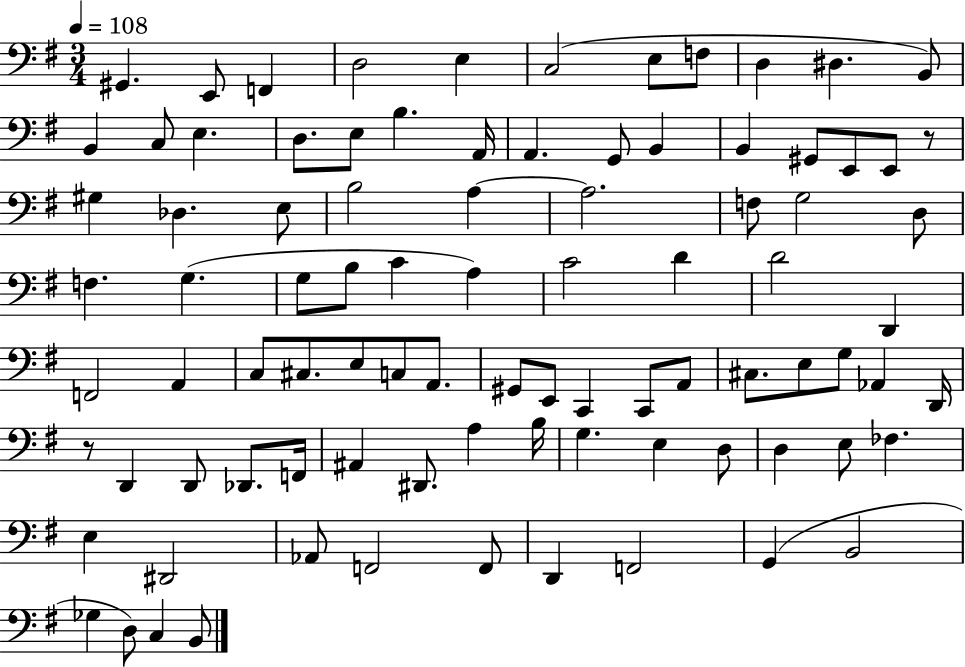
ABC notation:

X:1
T:
M:3/4
L:1/8
Q:1/4=108
K:G clef=bass
^G,,3 E,, =F,,2 | D,4 E,2 | (C,4 E, =F, | D,2 ^D,3 B,,) |
B,,2 C, E,3 | D,3/2 E, B,3 A,,/2 | A,,3 G,, B,,2 | B,,2 ^G,, E,, E,, z |
^G,2 _D,3 E, | B,4 A,2- | A,6 | =F, G,4 D, |
=F,3 (G,3 | G, B, C2 A,2) | C4 D2 | D4 D,,2 |
=F,,4 A,,2 | C, ^C,3/2 E, =C, A,,3/2 | ^G,, E,, C,,2 C,, A,, | ^C,3/2 E, G, _A,,2 D,,/2 |
z D,,2 D,, _D,,3/2 =F,,/2 | ^A,,2 ^D,,3/2 =A,2 B,/2 | G,3 E,2 D, | D,2 E, _F,3 |
E,2 ^D,,4 | _A,, =F,,4 =F,, | D,,2 =F,,4 | (G,,2 B,,4 |
_G,2 D,) C,2 B,, |]